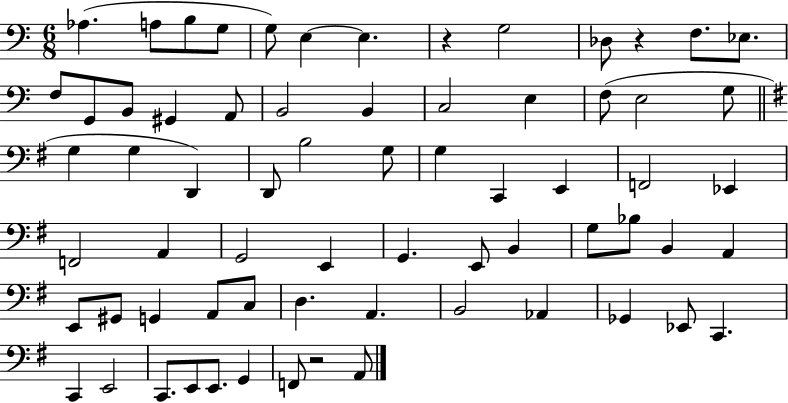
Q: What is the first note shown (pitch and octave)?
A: Ab3